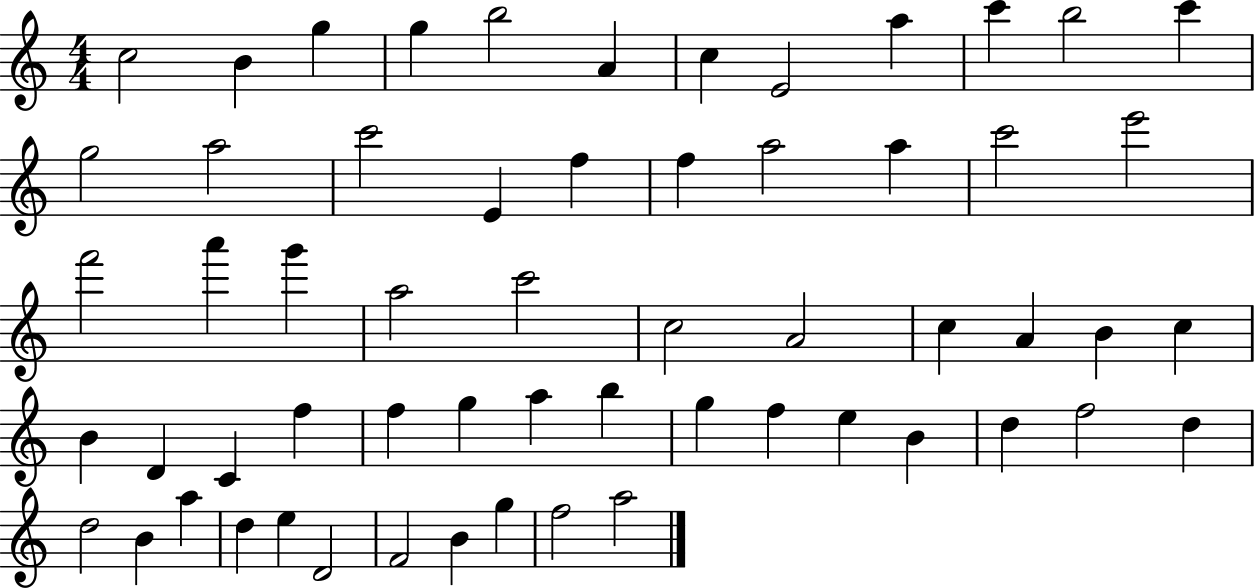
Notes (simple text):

C5/h B4/q G5/q G5/q B5/h A4/q C5/q E4/h A5/q C6/q B5/h C6/q G5/h A5/h C6/h E4/q F5/q F5/q A5/h A5/q C6/h E6/h F6/h A6/q G6/q A5/h C6/h C5/h A4/h C5/q A4/q B4/q C5/q B4/q D4/q C4/q F5/q F5/q G5/q A5/q B5/q G5/q F5/q E5/q B4/q D5/q F5/h D5/q D5/h B4/q A5/q D5/q E5/q D4/h F4/h B4/q G5/q F5/h A5/h